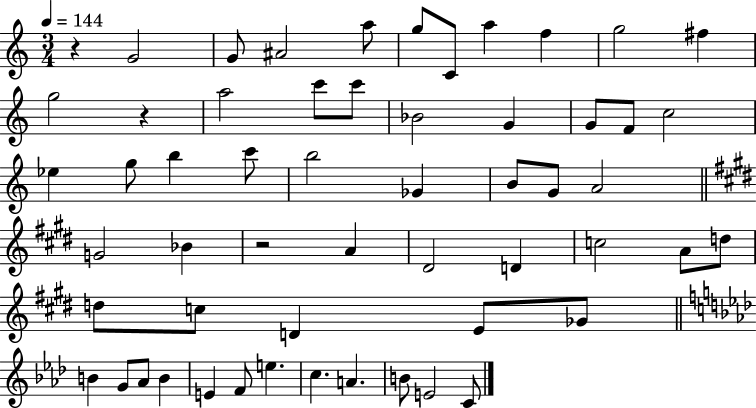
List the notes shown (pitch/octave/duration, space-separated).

R/q G4/h G4/e A#4/h A5/e G5/e C4/e A5/q F5/q G5/h F#5/q G5/h R/q A5/h C6/e C6/e Bb4/h G4/q G4/e F4/e C5/h Eb5/q G5/e B5/q C6/e B5/h Gb4/q B4/e G4/e A4/h G4/h Bb4/q R/h A4/q D#4/h D4/q C5/h A4/e D5/e D5/e C5/e D4/q E4/e Gb4/e B4/q G4/e Ab4/e B4/q E4/q F4/e E5/q. C5/q. A4/q. B4/e E4/h C4/e